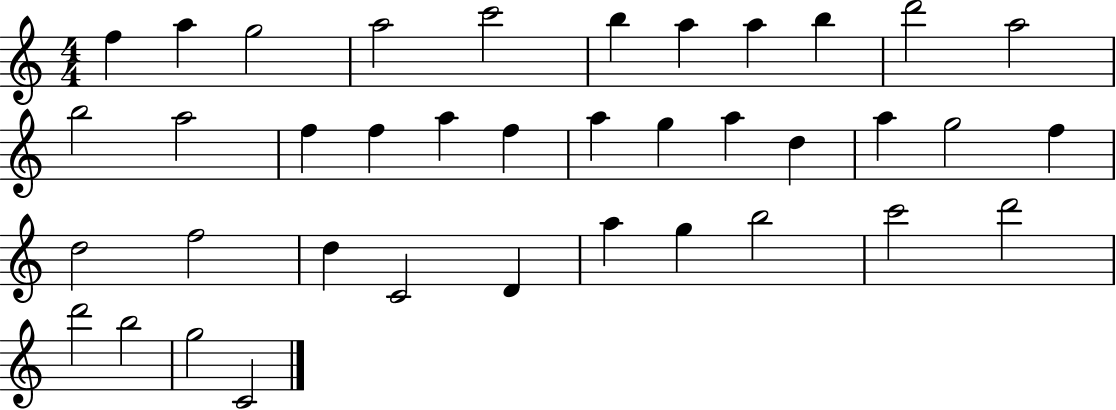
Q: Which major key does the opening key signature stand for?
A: C major